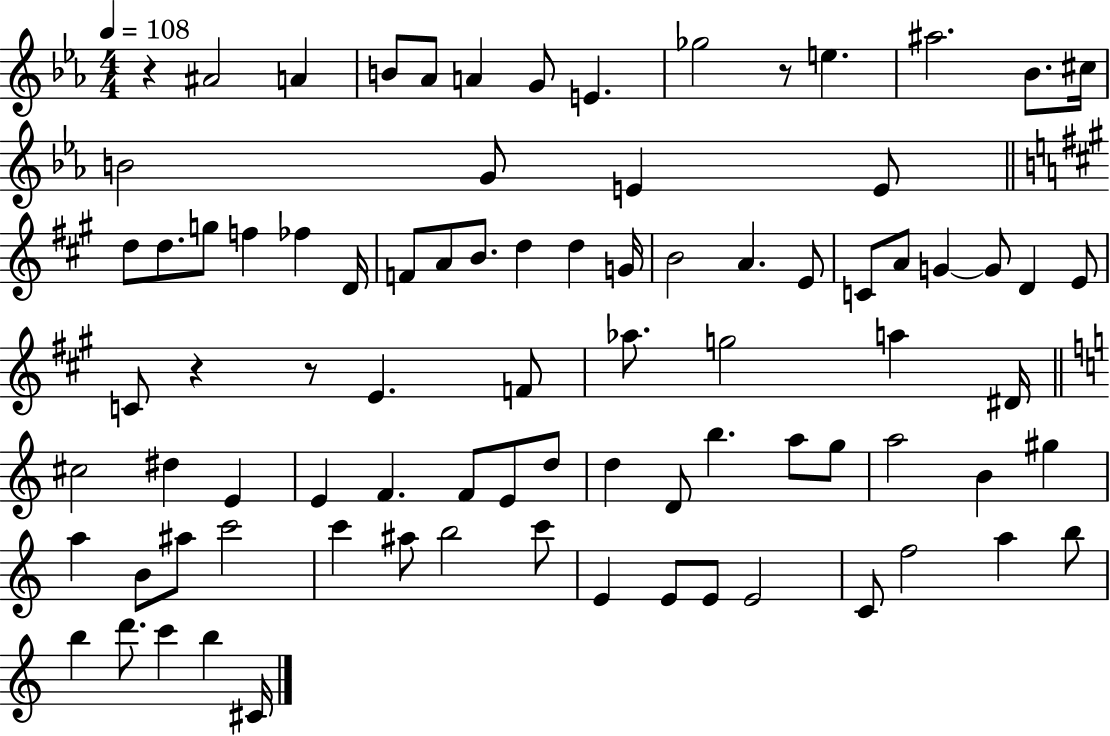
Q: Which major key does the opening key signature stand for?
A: Eb major